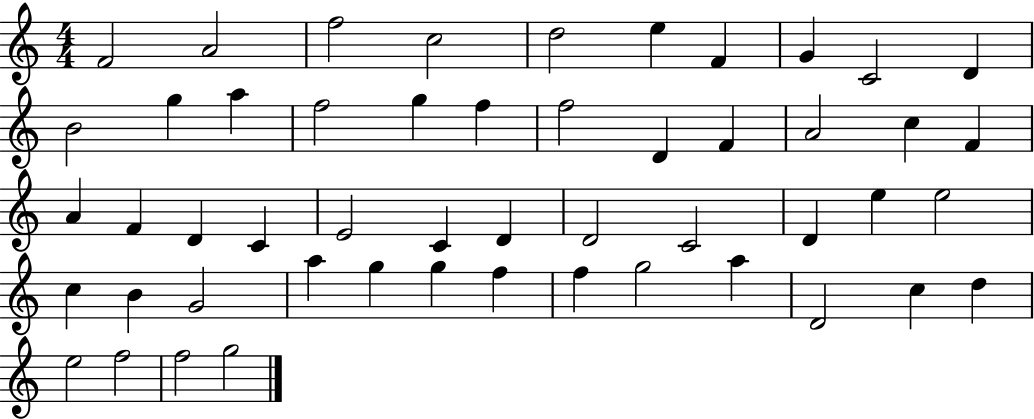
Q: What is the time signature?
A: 4/4